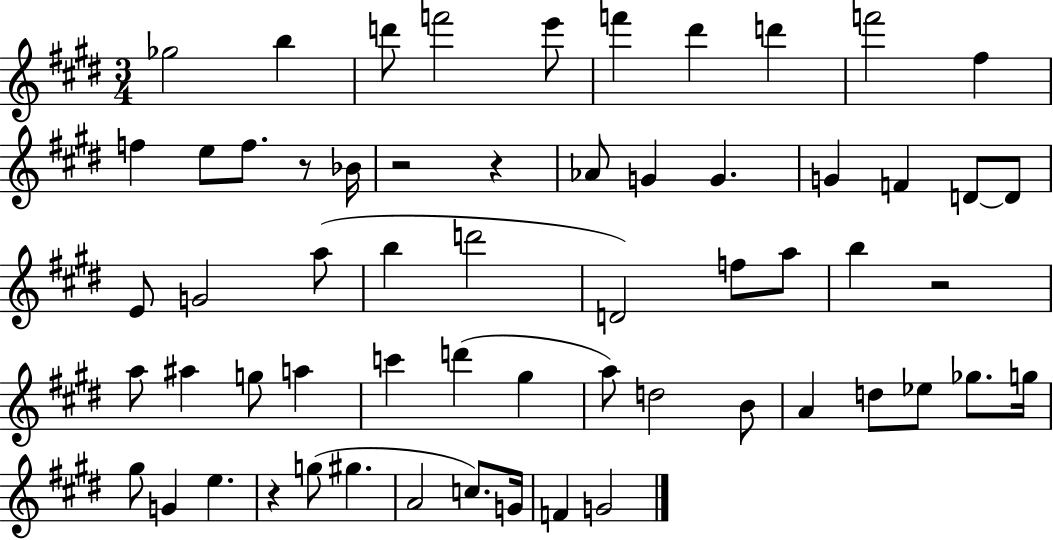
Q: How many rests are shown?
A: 5